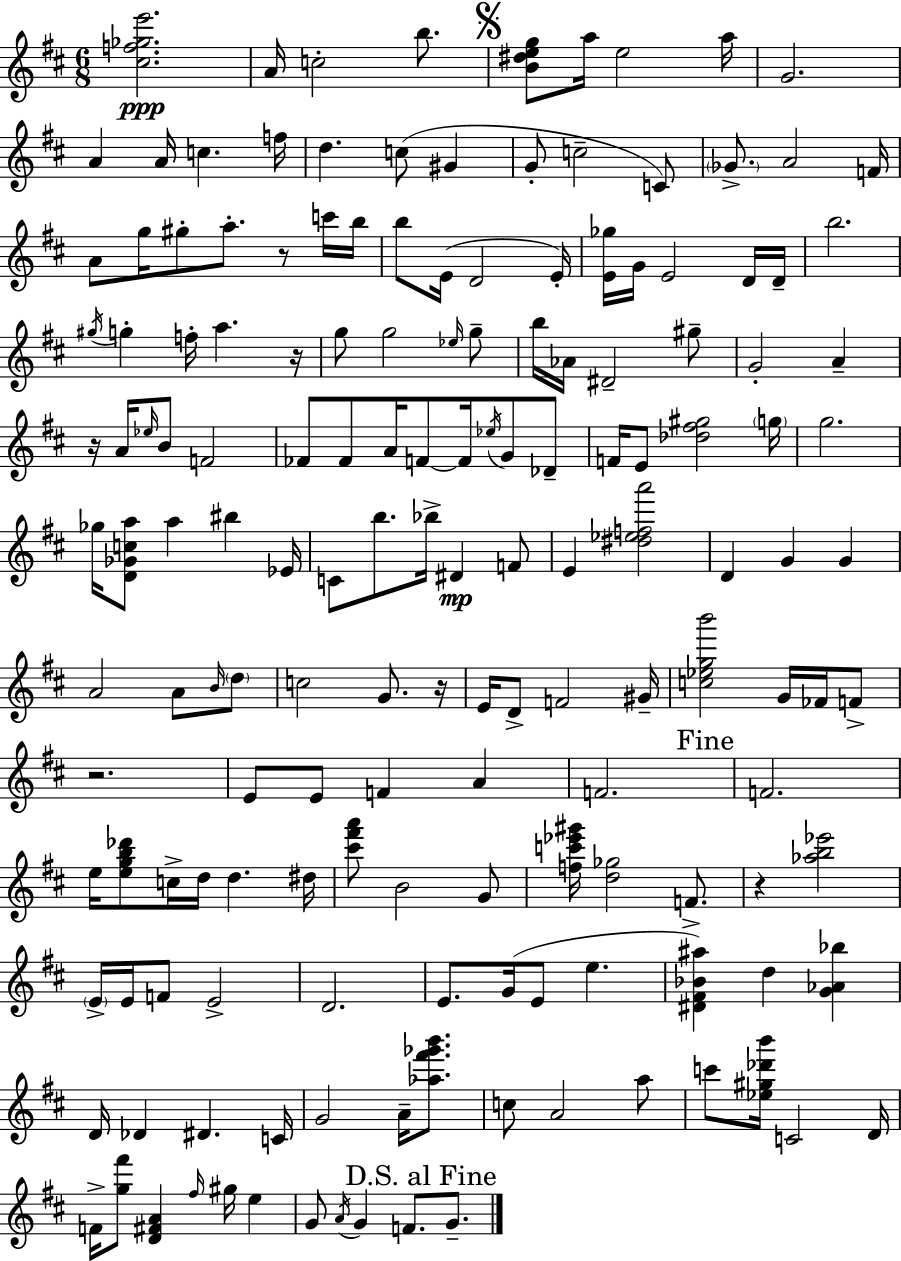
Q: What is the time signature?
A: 6/8